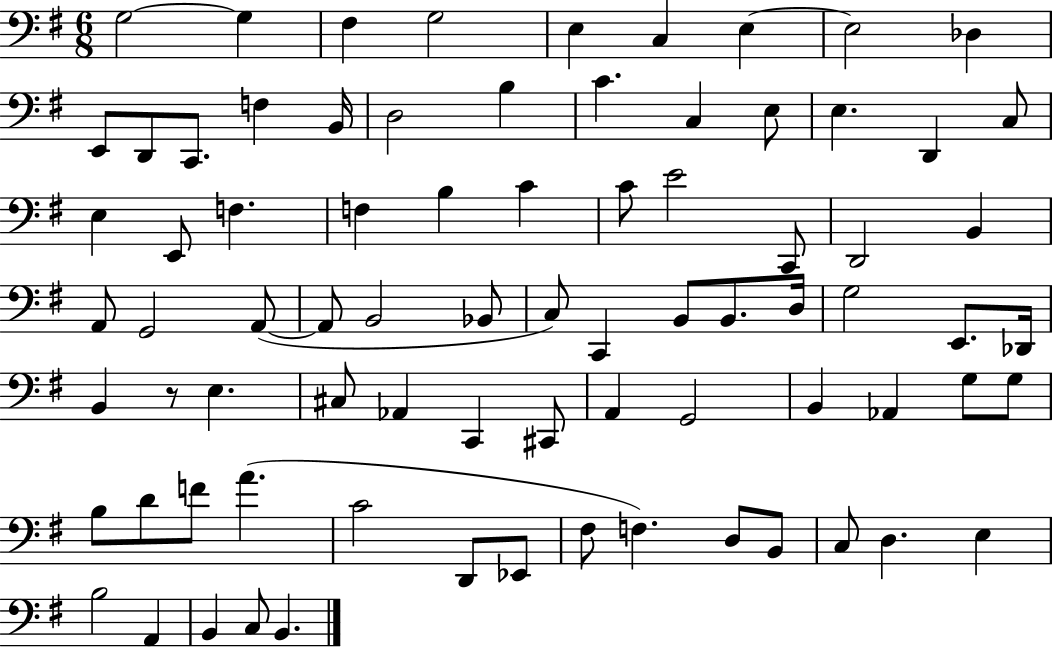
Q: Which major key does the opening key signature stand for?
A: G major